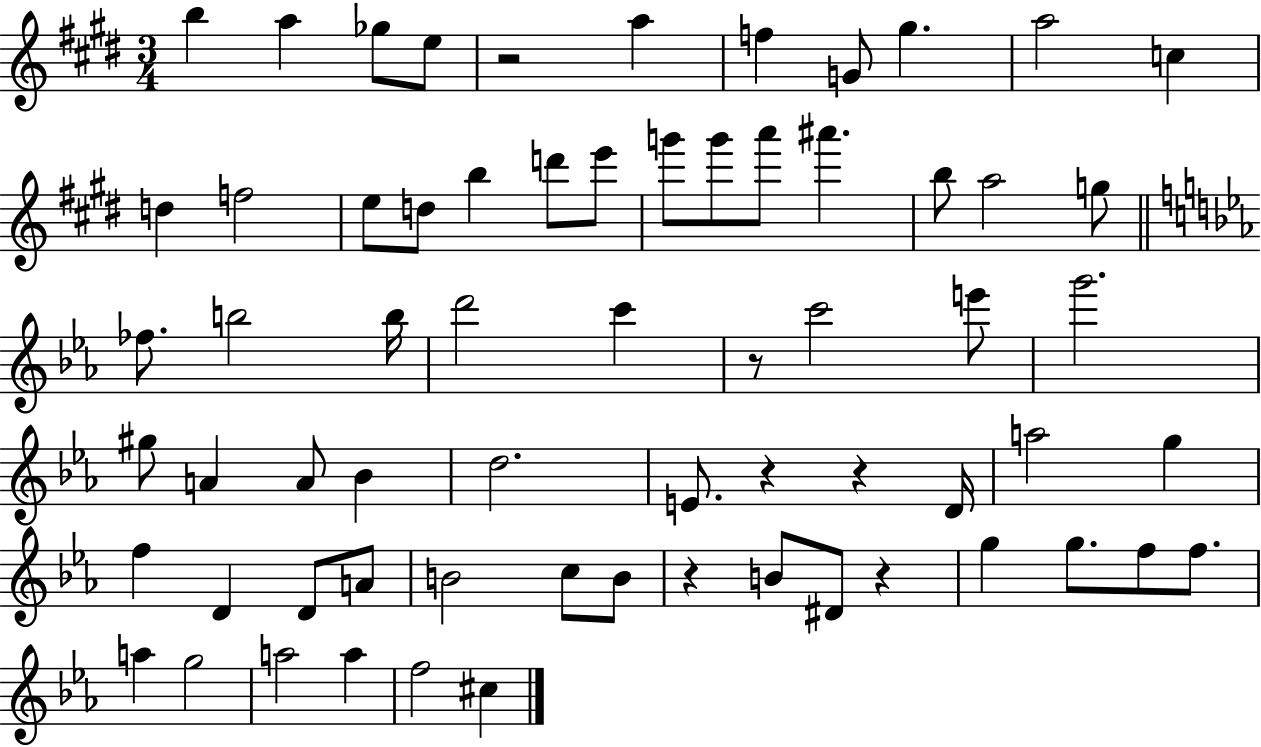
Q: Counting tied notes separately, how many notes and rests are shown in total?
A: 66